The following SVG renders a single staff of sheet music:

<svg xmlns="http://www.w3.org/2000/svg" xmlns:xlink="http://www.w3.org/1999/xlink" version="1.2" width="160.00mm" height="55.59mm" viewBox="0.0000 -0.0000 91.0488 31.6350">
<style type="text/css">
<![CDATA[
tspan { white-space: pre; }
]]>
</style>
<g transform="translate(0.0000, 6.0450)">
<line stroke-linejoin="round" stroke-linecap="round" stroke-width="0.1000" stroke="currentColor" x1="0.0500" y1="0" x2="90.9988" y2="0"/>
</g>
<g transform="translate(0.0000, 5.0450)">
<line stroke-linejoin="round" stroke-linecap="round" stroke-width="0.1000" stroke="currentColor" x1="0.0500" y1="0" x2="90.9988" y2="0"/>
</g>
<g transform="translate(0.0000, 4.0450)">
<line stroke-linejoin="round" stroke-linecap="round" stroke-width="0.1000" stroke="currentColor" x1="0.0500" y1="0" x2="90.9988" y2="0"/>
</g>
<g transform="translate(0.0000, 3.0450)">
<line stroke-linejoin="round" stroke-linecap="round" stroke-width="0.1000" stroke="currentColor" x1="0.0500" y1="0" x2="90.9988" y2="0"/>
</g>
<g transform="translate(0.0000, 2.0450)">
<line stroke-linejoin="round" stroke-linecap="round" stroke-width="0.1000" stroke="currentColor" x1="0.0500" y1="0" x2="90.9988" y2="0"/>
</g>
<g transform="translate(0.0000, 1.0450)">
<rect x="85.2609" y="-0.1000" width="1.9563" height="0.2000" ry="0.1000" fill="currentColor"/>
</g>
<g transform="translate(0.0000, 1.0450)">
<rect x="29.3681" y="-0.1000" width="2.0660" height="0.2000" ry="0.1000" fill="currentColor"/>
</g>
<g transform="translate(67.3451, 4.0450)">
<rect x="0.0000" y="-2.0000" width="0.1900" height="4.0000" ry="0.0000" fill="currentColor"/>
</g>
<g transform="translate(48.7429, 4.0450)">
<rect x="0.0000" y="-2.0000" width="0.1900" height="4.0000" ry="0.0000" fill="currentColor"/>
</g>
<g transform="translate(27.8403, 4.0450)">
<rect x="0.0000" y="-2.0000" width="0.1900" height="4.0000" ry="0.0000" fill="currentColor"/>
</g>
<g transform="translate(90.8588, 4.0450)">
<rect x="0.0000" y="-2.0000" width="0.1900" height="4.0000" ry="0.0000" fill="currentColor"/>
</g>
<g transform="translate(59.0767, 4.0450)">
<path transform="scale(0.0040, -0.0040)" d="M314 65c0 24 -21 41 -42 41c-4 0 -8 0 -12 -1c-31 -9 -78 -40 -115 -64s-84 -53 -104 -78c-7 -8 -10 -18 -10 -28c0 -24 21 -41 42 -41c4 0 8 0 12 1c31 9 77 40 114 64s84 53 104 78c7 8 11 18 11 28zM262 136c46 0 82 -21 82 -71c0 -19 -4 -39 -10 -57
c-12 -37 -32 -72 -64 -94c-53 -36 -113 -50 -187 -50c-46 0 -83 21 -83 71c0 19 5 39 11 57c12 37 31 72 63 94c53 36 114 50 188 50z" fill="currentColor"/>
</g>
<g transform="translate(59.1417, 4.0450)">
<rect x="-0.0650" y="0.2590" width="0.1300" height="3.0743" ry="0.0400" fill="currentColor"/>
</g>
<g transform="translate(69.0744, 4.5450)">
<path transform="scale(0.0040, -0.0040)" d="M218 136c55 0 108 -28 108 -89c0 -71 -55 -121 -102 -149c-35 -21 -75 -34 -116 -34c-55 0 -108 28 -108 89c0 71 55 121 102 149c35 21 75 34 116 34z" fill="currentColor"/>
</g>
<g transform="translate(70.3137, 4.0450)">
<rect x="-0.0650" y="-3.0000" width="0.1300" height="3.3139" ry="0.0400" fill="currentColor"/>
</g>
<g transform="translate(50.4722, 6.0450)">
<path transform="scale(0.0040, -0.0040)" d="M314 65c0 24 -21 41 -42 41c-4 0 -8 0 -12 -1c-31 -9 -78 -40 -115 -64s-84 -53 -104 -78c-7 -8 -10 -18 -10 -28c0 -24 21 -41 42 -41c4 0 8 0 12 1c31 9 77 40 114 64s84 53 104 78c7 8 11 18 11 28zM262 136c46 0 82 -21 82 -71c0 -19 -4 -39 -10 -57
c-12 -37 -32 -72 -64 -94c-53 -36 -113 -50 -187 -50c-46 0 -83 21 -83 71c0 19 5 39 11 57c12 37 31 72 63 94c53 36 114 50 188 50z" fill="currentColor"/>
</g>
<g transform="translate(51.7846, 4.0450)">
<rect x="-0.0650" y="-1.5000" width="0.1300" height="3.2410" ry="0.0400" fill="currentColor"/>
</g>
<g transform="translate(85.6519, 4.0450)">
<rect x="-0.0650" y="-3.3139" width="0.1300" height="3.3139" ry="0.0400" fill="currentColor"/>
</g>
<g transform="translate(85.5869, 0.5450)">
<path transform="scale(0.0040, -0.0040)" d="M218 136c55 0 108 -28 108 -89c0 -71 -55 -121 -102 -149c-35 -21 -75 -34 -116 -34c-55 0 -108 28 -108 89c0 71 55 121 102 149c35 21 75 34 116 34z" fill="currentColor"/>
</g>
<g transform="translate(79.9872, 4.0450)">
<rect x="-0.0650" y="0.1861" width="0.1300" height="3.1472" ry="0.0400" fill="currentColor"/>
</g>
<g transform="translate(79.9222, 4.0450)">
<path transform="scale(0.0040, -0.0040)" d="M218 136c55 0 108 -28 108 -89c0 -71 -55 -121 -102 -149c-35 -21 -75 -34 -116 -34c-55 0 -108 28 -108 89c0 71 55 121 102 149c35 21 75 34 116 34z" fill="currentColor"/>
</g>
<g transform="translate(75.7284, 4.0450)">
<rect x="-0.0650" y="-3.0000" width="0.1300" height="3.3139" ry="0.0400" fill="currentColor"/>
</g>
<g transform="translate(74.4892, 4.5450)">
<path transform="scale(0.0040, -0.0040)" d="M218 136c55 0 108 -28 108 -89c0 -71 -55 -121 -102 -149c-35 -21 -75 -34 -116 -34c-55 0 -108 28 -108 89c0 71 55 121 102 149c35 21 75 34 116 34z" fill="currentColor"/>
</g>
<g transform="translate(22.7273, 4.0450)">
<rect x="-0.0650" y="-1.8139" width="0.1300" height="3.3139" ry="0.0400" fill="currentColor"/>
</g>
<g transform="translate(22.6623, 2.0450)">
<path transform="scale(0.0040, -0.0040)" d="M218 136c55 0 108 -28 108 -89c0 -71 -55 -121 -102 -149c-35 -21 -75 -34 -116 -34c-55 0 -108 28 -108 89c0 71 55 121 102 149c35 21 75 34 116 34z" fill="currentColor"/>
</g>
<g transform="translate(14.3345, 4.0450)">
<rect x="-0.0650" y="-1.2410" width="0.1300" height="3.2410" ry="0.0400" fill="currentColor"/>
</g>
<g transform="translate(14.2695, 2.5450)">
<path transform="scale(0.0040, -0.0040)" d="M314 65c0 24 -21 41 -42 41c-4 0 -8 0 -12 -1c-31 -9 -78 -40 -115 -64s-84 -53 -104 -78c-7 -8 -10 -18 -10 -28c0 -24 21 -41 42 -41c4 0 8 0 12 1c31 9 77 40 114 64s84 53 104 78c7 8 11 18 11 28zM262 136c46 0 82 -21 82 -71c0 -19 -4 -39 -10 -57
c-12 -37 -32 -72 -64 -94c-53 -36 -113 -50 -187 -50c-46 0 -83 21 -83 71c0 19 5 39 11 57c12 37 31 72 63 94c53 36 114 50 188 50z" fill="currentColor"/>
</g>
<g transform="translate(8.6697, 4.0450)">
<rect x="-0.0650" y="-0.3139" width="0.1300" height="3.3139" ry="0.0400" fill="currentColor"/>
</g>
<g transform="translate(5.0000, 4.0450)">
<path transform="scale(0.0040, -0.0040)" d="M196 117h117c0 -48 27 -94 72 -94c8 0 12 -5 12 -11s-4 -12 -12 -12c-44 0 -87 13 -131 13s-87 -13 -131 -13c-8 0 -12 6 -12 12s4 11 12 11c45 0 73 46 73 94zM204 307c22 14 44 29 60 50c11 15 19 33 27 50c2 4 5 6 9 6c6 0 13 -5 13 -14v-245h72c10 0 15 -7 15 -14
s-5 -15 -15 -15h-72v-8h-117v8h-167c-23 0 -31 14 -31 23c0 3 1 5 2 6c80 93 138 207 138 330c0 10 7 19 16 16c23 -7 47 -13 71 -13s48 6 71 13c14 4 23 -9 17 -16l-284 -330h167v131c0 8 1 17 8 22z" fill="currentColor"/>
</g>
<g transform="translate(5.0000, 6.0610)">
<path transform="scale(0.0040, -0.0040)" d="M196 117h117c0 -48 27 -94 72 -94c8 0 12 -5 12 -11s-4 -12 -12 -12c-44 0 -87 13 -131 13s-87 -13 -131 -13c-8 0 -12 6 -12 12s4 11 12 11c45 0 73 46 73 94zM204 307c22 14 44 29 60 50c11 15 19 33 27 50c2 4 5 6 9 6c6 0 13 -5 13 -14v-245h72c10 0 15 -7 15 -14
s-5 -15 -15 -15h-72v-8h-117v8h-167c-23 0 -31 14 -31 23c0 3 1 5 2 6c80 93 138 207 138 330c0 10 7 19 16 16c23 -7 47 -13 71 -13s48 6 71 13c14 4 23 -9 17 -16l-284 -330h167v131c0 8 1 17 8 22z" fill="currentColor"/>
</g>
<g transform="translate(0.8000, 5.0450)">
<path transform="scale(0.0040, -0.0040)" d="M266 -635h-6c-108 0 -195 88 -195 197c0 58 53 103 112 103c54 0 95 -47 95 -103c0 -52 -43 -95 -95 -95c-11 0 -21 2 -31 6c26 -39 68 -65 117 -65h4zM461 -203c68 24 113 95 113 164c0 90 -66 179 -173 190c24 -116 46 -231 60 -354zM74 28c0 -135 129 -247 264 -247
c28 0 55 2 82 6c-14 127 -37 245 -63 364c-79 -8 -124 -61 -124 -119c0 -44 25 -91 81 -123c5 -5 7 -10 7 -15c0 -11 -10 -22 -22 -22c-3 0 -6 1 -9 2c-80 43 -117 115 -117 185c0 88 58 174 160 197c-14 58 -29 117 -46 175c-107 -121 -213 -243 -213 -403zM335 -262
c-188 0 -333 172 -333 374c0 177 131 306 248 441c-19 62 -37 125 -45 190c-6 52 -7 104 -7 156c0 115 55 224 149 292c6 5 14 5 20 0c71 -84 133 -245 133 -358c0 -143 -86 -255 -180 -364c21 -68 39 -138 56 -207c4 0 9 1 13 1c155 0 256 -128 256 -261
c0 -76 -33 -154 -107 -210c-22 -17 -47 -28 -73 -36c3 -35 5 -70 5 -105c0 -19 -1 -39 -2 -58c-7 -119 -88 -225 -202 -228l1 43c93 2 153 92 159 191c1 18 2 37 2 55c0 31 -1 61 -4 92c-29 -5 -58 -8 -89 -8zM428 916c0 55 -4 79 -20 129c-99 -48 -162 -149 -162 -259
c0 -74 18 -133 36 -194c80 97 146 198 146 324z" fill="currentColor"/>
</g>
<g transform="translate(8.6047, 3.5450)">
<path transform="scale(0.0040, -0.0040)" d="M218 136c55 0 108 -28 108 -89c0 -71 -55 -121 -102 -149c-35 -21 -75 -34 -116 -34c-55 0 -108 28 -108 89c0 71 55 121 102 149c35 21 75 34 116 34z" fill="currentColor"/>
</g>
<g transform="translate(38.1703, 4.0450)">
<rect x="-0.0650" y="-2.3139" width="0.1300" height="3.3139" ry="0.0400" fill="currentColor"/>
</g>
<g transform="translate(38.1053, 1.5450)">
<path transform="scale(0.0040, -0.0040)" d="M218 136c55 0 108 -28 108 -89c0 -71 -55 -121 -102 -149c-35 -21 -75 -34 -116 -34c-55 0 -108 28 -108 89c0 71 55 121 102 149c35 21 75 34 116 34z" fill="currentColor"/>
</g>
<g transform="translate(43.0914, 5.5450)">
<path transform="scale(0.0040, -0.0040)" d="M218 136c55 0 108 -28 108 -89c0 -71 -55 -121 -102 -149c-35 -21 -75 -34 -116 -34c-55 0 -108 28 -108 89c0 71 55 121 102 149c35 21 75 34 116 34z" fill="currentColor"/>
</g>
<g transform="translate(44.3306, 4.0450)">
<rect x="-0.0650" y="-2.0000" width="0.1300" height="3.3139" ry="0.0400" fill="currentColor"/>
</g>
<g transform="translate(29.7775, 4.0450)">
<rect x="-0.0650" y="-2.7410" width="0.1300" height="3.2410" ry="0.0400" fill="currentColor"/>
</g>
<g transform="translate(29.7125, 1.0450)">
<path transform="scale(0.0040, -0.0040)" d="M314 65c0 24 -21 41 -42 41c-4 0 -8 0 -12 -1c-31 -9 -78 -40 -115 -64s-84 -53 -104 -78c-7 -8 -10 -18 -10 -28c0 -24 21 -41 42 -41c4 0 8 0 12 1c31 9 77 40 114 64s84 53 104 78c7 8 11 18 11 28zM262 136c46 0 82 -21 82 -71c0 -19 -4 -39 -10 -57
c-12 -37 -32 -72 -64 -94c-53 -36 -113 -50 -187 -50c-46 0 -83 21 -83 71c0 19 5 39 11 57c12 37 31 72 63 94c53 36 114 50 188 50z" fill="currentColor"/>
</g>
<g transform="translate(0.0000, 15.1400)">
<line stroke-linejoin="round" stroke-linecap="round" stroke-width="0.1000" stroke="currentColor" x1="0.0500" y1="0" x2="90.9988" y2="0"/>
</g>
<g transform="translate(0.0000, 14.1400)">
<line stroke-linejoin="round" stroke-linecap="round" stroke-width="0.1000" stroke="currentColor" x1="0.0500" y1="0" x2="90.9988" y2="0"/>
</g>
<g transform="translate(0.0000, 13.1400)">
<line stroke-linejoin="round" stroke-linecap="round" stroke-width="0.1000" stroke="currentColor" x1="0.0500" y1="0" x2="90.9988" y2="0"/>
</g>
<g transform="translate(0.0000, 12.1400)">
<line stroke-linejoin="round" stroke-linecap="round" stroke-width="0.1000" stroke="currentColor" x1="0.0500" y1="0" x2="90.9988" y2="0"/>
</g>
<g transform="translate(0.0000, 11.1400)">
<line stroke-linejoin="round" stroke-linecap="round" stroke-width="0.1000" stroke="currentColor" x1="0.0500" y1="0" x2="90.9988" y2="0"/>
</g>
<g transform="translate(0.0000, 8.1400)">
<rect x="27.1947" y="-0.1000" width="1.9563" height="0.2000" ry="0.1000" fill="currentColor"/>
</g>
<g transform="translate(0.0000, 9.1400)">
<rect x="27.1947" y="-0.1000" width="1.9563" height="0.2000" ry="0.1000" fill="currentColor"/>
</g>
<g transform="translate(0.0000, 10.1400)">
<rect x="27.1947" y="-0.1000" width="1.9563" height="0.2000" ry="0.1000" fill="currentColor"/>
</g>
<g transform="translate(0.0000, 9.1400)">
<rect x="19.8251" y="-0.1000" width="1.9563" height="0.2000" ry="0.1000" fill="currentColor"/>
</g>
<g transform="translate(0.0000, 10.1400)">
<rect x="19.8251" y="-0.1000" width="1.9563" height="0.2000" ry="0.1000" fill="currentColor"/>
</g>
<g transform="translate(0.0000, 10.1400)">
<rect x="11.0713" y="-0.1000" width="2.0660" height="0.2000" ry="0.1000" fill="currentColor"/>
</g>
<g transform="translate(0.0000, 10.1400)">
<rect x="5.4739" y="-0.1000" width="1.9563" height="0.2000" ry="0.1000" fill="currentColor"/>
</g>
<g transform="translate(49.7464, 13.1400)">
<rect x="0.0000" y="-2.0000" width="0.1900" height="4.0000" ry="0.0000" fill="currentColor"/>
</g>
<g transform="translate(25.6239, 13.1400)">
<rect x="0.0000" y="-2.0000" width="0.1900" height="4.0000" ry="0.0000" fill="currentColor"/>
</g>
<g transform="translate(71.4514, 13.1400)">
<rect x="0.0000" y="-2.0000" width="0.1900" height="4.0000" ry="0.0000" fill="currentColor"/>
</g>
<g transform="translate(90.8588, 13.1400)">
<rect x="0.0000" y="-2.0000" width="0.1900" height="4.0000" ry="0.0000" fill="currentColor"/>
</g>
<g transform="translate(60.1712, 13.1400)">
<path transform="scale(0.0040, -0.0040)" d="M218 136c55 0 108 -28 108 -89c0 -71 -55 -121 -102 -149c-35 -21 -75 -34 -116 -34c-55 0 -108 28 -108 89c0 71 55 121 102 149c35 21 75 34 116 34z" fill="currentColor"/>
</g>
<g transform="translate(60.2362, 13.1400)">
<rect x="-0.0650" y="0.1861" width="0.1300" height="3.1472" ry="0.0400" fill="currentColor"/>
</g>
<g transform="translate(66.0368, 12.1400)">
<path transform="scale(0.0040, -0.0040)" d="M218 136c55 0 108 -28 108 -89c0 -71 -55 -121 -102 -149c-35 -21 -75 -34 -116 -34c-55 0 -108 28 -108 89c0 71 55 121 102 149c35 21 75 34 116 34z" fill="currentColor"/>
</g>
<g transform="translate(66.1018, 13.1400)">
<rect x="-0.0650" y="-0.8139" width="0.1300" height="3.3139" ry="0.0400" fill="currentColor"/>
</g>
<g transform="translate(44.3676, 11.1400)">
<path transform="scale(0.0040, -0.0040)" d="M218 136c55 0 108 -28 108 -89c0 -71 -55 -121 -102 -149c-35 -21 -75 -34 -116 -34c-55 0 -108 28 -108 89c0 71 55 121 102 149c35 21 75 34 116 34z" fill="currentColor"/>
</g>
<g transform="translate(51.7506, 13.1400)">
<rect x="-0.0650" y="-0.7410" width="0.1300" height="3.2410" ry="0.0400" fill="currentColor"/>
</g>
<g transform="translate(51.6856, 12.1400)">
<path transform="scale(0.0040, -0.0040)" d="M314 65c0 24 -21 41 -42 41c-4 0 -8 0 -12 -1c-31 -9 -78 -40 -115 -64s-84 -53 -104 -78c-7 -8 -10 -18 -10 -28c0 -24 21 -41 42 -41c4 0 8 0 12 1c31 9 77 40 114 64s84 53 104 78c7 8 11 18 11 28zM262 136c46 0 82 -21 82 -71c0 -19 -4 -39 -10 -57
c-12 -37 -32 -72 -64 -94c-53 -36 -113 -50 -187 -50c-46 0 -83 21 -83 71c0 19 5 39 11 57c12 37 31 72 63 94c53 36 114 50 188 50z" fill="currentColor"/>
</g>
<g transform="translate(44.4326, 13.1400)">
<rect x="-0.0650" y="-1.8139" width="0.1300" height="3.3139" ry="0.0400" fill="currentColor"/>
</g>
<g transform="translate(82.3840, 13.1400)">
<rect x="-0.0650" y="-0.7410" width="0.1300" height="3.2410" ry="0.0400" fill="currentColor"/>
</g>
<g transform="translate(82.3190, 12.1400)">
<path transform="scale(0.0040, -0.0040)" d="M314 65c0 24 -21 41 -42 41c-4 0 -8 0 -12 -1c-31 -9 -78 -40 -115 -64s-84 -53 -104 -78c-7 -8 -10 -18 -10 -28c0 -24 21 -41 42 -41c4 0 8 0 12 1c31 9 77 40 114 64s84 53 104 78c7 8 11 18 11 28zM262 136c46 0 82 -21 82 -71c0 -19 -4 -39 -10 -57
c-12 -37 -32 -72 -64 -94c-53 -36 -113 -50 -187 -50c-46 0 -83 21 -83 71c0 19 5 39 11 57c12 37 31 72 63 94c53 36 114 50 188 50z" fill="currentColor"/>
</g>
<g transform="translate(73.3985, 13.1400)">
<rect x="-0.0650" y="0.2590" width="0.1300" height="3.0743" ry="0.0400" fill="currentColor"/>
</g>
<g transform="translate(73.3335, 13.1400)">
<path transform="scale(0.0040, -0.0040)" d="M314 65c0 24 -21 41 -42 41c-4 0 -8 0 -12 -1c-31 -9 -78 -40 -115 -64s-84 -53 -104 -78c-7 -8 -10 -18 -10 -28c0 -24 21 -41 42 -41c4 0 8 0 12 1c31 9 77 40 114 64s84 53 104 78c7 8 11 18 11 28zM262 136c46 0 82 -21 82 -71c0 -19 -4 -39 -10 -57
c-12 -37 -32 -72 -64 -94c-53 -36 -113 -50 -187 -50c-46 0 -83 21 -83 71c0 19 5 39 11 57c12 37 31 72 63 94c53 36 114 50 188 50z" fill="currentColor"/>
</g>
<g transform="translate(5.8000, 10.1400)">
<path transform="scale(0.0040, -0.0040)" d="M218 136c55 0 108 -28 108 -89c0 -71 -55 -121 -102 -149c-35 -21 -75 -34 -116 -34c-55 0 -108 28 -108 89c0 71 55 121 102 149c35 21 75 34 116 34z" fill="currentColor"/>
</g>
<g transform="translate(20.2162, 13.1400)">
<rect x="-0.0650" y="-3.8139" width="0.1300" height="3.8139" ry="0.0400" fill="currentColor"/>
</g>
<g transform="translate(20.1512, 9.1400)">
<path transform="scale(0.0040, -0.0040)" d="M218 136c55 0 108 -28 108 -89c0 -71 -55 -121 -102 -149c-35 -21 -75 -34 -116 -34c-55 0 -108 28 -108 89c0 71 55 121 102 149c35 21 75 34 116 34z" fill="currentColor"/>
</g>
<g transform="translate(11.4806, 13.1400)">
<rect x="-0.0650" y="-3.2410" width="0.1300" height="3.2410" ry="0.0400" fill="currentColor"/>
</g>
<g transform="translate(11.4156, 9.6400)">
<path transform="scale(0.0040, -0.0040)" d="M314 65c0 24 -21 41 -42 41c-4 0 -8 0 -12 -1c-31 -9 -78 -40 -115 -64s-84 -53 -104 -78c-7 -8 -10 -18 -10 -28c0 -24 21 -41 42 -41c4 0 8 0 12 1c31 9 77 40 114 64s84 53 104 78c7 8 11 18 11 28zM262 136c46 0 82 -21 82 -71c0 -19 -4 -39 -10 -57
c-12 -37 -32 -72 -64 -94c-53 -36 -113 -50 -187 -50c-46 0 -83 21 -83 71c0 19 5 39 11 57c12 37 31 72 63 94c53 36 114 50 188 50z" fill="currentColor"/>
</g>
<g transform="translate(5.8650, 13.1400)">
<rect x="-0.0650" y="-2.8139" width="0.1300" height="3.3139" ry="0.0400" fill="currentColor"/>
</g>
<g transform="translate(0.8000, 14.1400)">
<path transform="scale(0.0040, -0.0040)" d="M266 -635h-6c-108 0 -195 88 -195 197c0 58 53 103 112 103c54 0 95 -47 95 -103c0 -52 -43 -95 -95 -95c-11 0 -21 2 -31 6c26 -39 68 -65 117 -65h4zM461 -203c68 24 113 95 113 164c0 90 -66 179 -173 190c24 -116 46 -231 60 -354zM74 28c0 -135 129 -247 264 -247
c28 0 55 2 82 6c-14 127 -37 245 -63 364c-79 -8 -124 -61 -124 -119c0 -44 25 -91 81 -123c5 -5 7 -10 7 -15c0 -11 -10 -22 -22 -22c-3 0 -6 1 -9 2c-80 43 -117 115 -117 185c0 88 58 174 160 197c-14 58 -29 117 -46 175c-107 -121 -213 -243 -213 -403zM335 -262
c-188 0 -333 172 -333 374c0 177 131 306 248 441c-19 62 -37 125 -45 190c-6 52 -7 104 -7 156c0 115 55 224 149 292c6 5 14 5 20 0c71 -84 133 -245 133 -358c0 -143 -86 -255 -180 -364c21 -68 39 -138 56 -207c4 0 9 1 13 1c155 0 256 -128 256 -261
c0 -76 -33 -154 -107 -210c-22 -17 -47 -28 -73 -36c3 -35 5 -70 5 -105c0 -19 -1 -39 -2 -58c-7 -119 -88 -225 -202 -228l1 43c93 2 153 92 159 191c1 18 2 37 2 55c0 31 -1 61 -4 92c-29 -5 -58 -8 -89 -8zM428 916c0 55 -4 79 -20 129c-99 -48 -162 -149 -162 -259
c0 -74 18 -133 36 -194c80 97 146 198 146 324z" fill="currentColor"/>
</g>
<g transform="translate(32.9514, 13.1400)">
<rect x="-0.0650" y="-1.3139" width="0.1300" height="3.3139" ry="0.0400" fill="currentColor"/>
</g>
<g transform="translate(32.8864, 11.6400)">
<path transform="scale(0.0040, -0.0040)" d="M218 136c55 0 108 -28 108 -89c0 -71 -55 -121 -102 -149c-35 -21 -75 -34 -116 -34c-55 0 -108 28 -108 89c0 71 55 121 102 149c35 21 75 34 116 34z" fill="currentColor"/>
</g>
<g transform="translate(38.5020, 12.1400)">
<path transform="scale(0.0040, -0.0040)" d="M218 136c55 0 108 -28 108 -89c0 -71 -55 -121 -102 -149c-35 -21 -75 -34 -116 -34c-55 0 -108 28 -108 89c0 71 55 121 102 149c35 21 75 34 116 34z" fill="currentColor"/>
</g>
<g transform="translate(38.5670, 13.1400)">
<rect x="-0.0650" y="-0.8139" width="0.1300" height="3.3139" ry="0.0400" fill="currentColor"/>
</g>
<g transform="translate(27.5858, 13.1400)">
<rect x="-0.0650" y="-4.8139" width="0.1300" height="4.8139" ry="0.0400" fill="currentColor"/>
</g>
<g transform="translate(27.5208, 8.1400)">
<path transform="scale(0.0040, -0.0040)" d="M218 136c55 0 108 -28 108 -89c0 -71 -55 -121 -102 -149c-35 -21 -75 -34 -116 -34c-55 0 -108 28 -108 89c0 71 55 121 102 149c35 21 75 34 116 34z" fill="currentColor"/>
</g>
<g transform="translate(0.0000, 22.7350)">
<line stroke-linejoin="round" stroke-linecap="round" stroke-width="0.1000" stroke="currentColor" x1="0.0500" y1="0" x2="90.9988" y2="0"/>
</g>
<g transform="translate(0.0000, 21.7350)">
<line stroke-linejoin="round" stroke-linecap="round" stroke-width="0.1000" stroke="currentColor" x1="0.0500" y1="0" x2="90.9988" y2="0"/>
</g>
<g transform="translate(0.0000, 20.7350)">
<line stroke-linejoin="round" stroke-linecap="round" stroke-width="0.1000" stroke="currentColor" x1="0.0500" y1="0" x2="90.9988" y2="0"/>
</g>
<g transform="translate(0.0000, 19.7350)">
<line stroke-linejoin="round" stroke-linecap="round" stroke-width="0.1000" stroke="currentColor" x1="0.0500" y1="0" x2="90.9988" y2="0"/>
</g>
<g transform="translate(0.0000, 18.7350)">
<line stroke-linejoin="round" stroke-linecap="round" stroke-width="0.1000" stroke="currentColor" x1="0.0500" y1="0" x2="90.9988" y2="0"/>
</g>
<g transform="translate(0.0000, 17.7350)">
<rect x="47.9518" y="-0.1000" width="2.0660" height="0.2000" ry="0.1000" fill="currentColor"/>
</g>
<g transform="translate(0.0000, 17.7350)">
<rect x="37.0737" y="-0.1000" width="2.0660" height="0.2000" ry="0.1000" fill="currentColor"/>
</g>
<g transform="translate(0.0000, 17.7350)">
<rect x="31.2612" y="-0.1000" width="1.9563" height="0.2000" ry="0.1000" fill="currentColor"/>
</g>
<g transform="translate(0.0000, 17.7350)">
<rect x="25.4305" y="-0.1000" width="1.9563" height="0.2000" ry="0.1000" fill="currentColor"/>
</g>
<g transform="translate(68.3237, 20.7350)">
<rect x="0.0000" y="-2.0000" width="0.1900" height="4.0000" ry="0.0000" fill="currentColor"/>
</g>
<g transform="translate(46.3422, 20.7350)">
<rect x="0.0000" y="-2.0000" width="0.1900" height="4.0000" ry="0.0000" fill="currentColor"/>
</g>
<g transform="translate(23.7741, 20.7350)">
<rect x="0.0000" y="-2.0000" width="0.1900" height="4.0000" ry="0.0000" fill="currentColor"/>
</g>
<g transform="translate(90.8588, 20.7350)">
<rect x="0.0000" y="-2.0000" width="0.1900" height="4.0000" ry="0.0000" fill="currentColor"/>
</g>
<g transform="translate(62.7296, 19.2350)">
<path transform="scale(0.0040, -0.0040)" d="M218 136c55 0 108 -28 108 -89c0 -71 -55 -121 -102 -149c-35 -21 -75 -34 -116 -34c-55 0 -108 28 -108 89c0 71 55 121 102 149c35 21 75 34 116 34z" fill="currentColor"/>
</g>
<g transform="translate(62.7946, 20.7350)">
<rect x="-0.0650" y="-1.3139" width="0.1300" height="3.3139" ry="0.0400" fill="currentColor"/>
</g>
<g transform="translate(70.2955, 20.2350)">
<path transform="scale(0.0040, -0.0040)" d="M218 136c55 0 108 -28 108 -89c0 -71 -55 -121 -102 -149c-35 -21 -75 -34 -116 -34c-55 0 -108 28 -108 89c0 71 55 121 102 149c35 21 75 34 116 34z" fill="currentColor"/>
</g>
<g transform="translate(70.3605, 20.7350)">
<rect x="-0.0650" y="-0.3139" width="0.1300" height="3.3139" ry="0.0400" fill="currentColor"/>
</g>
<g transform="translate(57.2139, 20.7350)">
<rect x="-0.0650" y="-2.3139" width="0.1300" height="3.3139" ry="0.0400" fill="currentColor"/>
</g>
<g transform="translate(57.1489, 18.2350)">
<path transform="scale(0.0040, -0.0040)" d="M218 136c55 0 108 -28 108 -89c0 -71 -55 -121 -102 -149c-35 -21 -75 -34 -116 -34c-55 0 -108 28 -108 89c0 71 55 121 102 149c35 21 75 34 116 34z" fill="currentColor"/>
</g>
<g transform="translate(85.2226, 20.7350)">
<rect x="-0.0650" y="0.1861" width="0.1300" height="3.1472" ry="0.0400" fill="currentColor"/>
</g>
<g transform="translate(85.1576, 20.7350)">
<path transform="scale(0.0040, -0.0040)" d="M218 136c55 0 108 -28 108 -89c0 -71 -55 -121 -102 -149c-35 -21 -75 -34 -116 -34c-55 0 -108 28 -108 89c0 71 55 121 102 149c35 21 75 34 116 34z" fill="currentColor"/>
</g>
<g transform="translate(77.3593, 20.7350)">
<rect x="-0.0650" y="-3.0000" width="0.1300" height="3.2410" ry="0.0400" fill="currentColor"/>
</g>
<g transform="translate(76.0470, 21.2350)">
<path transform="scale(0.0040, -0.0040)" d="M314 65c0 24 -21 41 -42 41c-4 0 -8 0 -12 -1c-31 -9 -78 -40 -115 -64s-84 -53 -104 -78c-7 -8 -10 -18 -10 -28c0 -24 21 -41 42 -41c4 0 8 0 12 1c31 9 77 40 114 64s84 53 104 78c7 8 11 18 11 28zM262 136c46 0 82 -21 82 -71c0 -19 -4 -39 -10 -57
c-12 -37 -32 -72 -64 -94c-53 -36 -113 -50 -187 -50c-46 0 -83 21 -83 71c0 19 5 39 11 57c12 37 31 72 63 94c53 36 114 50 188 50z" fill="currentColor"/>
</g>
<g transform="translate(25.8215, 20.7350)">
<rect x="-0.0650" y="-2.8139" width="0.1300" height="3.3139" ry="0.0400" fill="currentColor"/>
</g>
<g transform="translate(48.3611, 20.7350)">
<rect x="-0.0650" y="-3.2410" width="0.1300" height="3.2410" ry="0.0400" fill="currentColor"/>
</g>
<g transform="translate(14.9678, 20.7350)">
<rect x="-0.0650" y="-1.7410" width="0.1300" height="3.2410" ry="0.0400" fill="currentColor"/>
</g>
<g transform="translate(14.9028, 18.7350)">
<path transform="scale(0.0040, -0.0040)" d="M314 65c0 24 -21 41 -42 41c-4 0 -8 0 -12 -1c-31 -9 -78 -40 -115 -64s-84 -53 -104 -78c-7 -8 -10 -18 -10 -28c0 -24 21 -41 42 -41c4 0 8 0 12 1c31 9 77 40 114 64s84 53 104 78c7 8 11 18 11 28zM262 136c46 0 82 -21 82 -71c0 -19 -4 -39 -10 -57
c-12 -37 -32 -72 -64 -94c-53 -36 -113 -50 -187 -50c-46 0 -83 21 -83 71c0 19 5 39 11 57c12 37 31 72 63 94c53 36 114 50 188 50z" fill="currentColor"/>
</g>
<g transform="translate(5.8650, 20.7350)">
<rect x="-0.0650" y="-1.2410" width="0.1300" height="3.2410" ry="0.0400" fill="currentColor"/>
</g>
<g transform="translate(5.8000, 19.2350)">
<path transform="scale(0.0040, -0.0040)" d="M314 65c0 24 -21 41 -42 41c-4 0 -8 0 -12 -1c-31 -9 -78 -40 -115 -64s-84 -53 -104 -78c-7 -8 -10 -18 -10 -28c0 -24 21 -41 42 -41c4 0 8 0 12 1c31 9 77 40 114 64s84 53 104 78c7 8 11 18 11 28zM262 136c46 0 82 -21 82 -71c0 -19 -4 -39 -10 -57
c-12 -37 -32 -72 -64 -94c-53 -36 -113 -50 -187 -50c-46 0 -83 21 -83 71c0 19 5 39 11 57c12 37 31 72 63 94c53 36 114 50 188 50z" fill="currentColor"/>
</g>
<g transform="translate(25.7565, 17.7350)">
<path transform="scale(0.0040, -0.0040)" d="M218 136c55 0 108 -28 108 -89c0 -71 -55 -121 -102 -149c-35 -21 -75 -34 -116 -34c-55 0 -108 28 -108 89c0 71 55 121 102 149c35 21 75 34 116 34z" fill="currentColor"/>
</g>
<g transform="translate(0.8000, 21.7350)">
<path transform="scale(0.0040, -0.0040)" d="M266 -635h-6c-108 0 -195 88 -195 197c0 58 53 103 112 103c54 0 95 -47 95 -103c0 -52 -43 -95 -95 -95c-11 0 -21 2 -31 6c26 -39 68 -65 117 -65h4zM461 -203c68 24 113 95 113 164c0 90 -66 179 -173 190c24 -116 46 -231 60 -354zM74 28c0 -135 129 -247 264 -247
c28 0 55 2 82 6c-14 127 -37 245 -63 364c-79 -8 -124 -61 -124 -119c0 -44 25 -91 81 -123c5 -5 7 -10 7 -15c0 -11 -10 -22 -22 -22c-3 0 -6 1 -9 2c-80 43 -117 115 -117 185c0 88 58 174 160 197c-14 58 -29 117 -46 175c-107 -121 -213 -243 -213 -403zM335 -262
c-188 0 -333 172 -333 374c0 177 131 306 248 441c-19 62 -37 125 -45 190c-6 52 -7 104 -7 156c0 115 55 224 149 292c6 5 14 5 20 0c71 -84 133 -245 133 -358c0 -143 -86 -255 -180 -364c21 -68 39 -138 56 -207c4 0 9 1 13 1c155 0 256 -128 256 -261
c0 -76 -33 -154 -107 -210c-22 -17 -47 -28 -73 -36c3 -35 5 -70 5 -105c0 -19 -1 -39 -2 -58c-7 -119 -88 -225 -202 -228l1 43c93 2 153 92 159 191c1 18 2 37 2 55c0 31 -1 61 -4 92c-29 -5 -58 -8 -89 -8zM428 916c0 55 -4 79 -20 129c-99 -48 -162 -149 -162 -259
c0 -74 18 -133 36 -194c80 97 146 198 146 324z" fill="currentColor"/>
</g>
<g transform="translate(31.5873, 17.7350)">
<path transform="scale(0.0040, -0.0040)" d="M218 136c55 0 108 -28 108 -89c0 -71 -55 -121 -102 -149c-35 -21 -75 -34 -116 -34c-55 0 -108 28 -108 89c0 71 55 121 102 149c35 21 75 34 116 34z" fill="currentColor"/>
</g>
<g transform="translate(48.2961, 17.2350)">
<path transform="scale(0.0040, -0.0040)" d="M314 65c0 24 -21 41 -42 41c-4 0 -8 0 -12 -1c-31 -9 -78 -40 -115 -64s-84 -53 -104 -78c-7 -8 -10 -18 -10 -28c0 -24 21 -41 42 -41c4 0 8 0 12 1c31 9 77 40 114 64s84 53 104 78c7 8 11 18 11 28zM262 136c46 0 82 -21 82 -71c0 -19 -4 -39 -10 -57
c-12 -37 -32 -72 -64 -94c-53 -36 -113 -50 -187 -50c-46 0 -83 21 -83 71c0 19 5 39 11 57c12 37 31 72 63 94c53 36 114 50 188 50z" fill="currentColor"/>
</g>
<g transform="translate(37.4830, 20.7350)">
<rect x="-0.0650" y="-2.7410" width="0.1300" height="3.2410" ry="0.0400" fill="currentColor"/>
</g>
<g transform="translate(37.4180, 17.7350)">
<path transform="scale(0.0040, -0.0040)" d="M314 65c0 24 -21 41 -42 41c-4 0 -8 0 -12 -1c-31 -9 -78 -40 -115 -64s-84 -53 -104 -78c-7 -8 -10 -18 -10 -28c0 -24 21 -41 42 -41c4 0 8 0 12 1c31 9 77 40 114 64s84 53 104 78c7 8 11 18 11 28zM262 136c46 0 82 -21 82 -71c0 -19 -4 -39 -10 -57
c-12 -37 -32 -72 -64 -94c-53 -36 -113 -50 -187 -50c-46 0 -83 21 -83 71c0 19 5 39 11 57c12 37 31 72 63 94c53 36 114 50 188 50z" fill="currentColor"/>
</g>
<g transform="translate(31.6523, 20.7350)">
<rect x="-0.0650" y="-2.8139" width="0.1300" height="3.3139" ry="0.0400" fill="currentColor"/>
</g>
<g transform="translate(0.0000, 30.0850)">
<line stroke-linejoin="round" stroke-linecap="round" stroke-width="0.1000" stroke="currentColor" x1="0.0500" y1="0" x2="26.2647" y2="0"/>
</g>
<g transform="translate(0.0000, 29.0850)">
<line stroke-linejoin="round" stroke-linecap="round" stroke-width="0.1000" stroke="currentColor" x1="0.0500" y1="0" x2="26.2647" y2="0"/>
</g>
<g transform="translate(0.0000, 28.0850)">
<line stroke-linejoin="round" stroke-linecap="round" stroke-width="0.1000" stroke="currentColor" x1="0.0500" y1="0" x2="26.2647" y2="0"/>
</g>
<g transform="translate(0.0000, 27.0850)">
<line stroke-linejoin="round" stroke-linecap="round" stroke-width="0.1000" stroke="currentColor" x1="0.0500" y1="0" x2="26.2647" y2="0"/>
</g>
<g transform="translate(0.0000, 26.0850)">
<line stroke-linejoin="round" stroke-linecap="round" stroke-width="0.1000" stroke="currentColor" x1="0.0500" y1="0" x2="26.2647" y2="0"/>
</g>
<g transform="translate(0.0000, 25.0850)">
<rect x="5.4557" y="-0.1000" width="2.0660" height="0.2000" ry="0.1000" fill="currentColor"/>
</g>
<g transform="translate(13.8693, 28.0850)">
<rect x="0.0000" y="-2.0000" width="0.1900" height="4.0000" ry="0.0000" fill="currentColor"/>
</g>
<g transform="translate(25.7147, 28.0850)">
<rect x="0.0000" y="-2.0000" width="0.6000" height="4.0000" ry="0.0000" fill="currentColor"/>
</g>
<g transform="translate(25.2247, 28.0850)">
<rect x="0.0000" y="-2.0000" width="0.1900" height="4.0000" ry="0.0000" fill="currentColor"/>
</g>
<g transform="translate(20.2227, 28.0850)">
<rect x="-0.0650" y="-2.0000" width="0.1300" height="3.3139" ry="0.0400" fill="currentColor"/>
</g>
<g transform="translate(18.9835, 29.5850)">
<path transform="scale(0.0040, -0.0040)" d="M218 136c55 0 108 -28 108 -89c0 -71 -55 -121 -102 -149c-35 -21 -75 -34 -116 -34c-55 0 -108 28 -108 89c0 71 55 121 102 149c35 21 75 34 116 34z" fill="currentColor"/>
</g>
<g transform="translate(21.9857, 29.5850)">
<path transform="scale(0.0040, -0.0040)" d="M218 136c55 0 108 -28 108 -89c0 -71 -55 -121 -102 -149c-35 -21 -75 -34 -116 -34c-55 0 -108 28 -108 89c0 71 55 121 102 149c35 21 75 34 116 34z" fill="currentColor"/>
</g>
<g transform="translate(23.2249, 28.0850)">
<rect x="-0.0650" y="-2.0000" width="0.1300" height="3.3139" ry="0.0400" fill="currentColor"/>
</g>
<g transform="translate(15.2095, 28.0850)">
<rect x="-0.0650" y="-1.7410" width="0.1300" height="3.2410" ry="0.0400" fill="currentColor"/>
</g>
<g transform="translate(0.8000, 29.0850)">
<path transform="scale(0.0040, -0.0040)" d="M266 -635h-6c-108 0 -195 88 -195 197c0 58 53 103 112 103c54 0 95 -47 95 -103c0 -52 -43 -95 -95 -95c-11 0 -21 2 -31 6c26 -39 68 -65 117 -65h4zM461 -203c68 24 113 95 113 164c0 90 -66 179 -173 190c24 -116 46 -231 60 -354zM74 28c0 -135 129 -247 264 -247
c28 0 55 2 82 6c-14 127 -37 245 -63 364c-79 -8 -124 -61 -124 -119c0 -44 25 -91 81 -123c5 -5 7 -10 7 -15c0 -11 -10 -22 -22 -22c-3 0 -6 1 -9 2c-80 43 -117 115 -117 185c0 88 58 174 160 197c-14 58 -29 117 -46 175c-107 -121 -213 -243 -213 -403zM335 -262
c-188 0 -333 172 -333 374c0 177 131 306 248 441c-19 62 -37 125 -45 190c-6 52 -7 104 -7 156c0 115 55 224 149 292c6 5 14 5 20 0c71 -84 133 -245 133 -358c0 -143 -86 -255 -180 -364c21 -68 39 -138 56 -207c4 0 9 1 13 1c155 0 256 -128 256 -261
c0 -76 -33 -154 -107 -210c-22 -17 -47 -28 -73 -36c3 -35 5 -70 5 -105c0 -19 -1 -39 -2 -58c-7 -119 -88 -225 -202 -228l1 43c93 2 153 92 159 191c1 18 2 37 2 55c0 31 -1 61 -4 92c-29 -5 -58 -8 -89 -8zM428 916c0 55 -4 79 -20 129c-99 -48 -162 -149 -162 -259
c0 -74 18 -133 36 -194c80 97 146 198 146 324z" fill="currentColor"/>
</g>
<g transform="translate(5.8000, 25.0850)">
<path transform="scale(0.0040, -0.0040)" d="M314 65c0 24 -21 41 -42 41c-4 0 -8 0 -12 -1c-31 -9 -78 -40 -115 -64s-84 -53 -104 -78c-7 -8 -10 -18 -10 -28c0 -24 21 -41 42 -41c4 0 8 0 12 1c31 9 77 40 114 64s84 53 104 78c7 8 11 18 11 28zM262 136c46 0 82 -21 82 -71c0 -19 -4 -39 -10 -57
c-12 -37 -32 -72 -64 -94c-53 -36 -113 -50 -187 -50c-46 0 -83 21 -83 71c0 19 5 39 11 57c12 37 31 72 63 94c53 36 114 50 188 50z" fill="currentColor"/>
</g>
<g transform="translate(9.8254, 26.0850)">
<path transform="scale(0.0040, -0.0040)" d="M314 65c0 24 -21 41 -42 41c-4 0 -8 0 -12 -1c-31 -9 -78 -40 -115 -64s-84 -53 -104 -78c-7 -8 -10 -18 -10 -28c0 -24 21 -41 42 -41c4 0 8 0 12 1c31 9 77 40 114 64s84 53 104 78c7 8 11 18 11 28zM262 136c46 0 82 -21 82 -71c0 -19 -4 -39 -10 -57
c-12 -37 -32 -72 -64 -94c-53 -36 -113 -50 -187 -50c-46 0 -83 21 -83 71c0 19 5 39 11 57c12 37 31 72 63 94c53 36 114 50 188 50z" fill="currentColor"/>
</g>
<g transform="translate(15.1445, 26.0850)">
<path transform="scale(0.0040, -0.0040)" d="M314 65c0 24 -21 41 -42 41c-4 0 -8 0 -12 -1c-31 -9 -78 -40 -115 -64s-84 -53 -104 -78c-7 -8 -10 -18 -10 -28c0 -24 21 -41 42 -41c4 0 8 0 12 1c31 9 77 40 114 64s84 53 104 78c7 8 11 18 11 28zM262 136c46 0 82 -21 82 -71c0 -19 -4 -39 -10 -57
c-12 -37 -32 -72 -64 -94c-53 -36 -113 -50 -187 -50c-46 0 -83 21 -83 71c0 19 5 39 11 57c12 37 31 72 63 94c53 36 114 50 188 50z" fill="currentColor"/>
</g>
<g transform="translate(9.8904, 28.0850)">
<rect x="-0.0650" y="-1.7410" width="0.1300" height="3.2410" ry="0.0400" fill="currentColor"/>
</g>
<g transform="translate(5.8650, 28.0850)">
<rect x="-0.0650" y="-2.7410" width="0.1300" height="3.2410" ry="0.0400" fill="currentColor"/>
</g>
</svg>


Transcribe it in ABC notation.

X:1
T:
M:4/4
L:1/8
K:C
c2 e4 f2 | a4 g2 F2 | E4 B4 | A2 A2 B2 b2 |
a2 b4 c'2 | e'2 e2 d2 f2 | d4 B2 d2 | B4 d4 |
e4 f4 | a2 a2 a4 | b4 g2 e2 | c2 A4 B2 |
a4 f4 | f4 F2 F2 |]